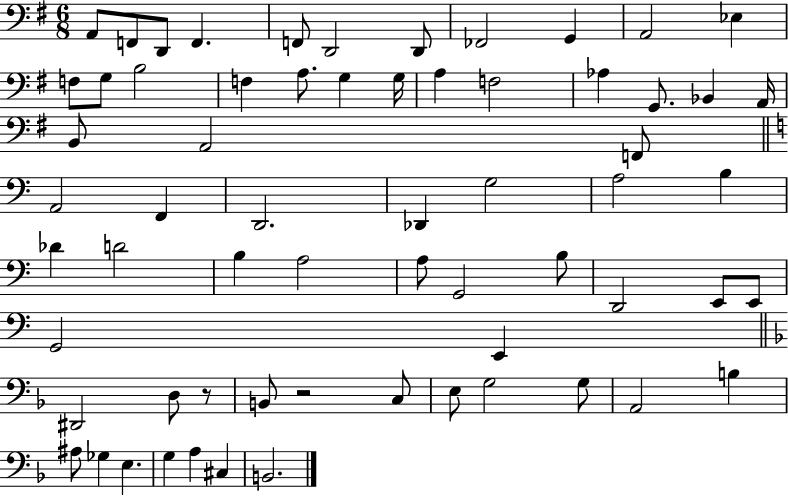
A2/e F2/e D2/e F2/q. F2/e D2/h D2/e Fb2/h G2/q A2/h Eb3/q F3/e G3/e B3/h F3/q A3/e. G3/q G3/s A3/q F3/h Ab3/q G2/e. Bb2/q A2/s B2/e A2/h F2/e A2/h F2/q D2/h. Db2/q G3/h A3/h B3/q Db4/q D4/h B3/q A3/h A3/e G2/h B3/e D2/h E2/e E2/e G2/h E2/q D#2/h D3/e R/e B2/e R/h C3/e E3/e G3/h G3/e A2/h B3/q A#3/e Gb3/q E3/q. G3/q A3/q C#3/q B2/h.